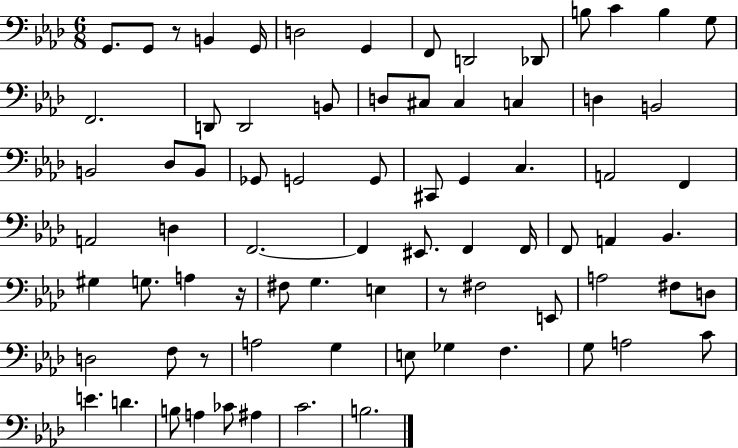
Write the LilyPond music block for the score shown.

{
  \clef bass
  \numericTimeSignature
  \time 6/8
  \key aes \major
  g,8. g,8 r8 b,4 g,16 | d2 g,4 | f,8 d,2 des,8 | b8 c'4 b4 g8 | \break f,2. | d,8 d,2 b,8 | d8 cis8 cis4 c4 | d4 b,2 | \break b,2 des8 b,8 | ges,8 g,2 g,8 | cis,8 g,4 c4. | a,2 f,4 | \break a,2 d4 | f,2.~ | f,4 eis,8. f,4 f,16 | f,8 a,4 bes,4. | \break gis4 g8. a4 r16 | fis8 g4. e4 | r8 fis2 e,8 | a2 fis8 d8 | \break d2 f8 r8 | a2 g4 | e8 ges4 f4. | g8 a2 c'8 | \break e'4. d'4. | b8 a4 ces'8 ais4 | c'2. | b2. | \break \bar "|."
}